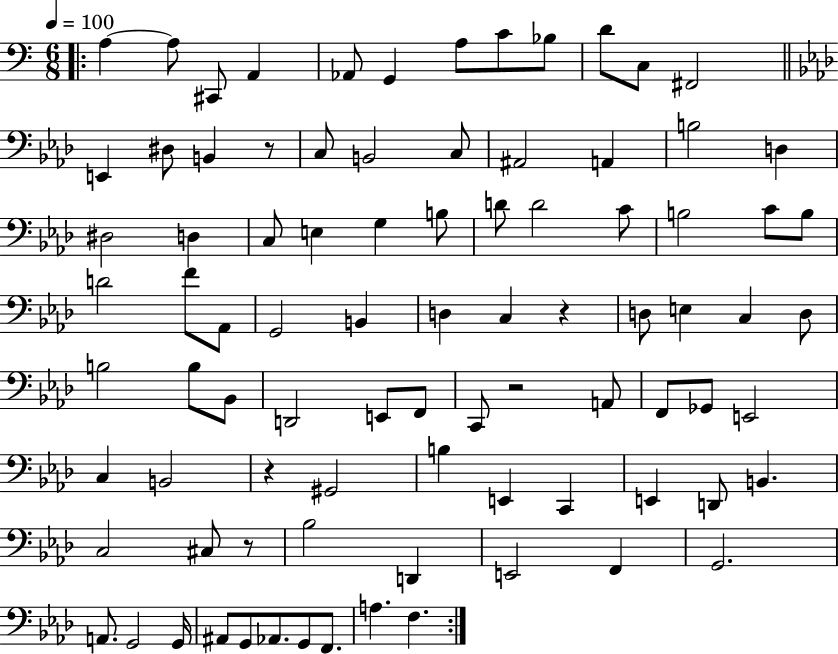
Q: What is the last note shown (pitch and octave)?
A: F3